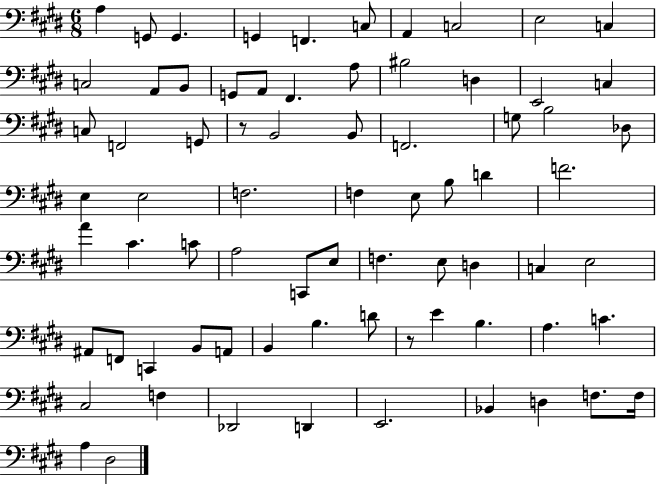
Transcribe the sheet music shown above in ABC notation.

X:1
T:
M:6/8
L:1/8
K:E clef=bass
A,2 =G,, =G,,3 | =G,,2 =F,,3 =C, | A,,2 =C,4 | E,4 =C,2 |
=C,4 A,, B,, | =G,, A,, F,,3 A, | ^B,4 =D,2 | E,,4 =C,2 |
=C, =F,,4 =G,, | z B,,4 B,, | =F,,6 | =G, B,4 _D, |
E,2 E,4 | =F,6 | =F,2 E, B, =D2 | =F6 |
A2 C3 =C | A,4 =C,, E, | =F,3 E, =D,2 | =C,2 E,4 |
^A,, =F,, =C,,2 B,, =A,, | B,,2 B,3 =D | z E2 B,3 | A,3 =C3 |
C,4 =F,2 | _D,,4 =D,,2 | E,,6 | _B,,2 =D,2 =F,3/2 =F,/2 |
A,2 D,4 |]